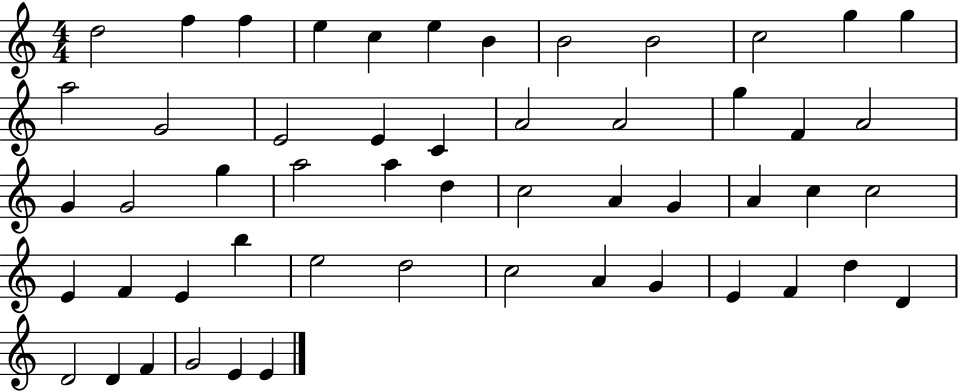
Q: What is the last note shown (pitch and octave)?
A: E4